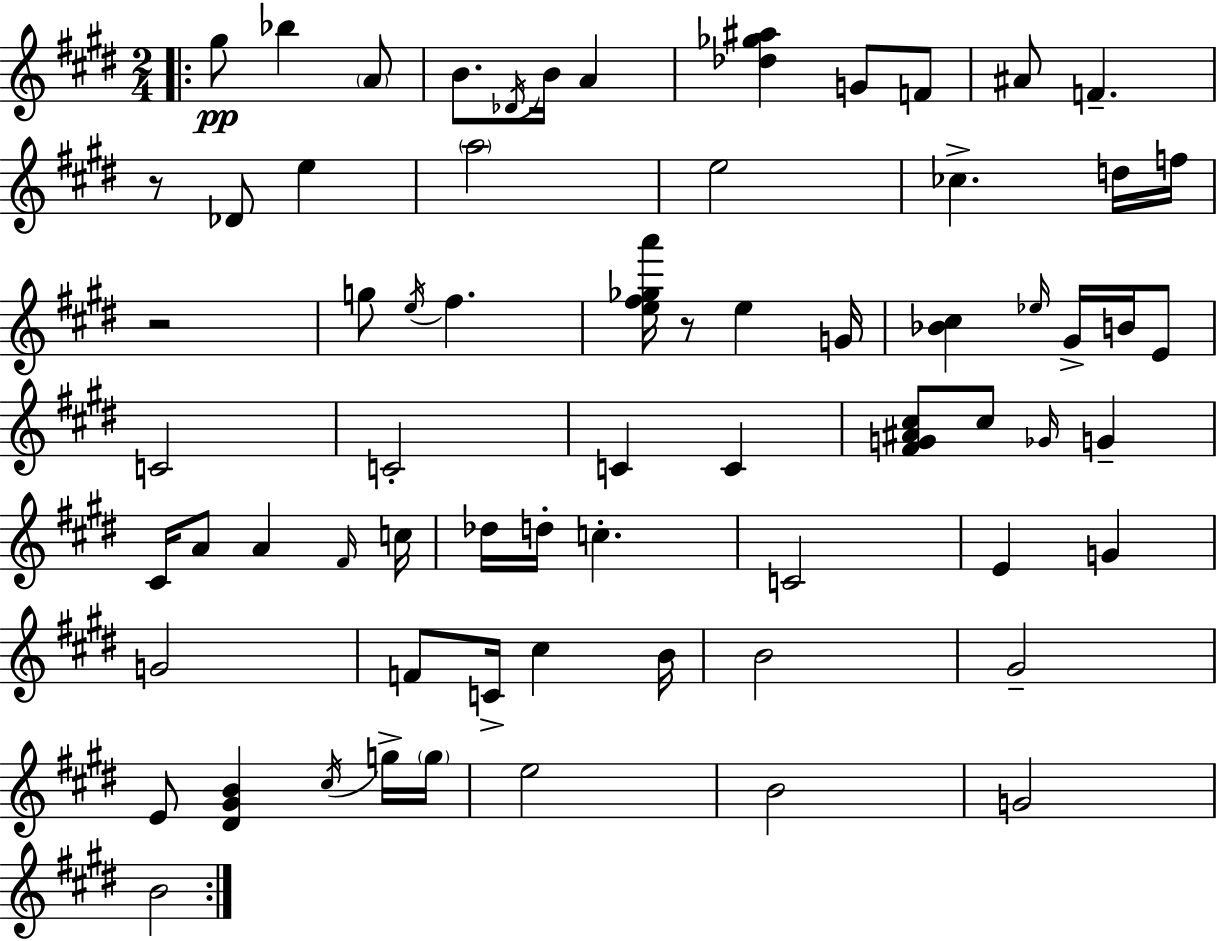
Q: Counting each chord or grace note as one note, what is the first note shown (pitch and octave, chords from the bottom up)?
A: G#5